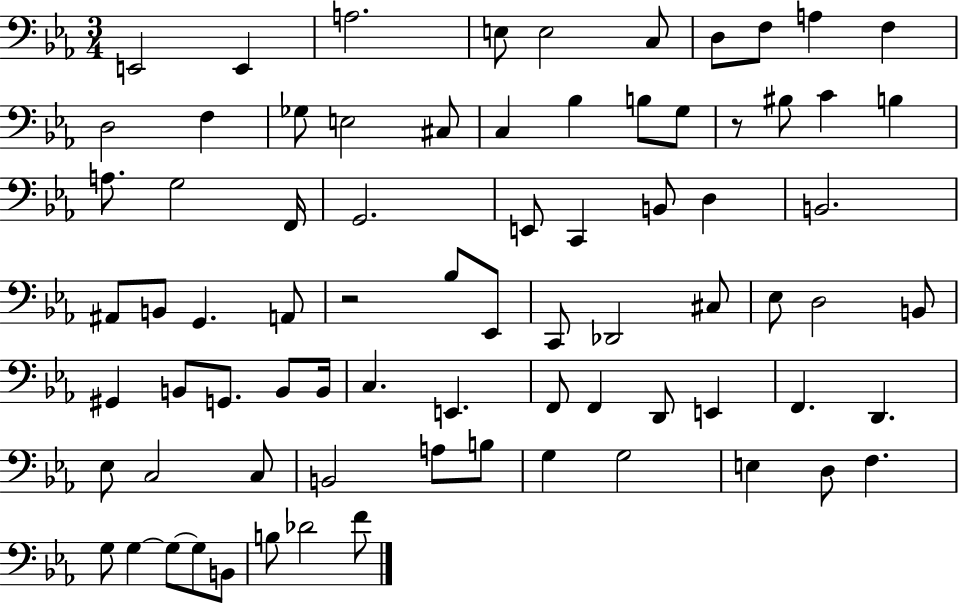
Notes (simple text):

E2/h E2/q A3/h. E3/e E3/h C3/e D3/e F3/e A3/q F3/q D3/h F3/q Gb3/e E3/h C#3/e C3/q Bb3/q B3/e G3/e R/e B#3/e C4/q B3/q A3/e. G3/h F2/s G2/h. E2/e C2/q B2/e D3/q B2/h. A#2/e B2/e G2/q. A2/e R/h Bb3/e Eb2/e C2/e Db2/h C#3/e Eb3/e D3/h B2/e G#2/q B2/e G2/e. B2/e B2/s C3/q. E2/q. F2/e F2/q D2/e E2/q F2/q. D2/q. Eb3/e C3/h C3/e B2/h A3/e B3/e G3/q G3/h E3/q D3/e F3/q. G3/e G3/q G3/e G3/e B2/e B3/e Db4/h F4/e